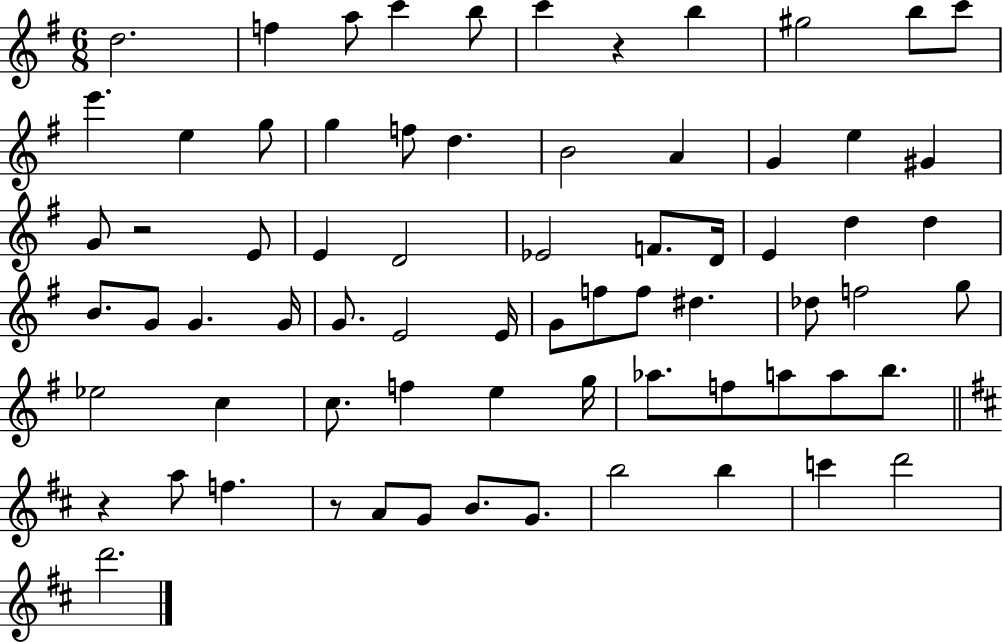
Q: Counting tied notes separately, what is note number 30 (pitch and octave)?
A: D5